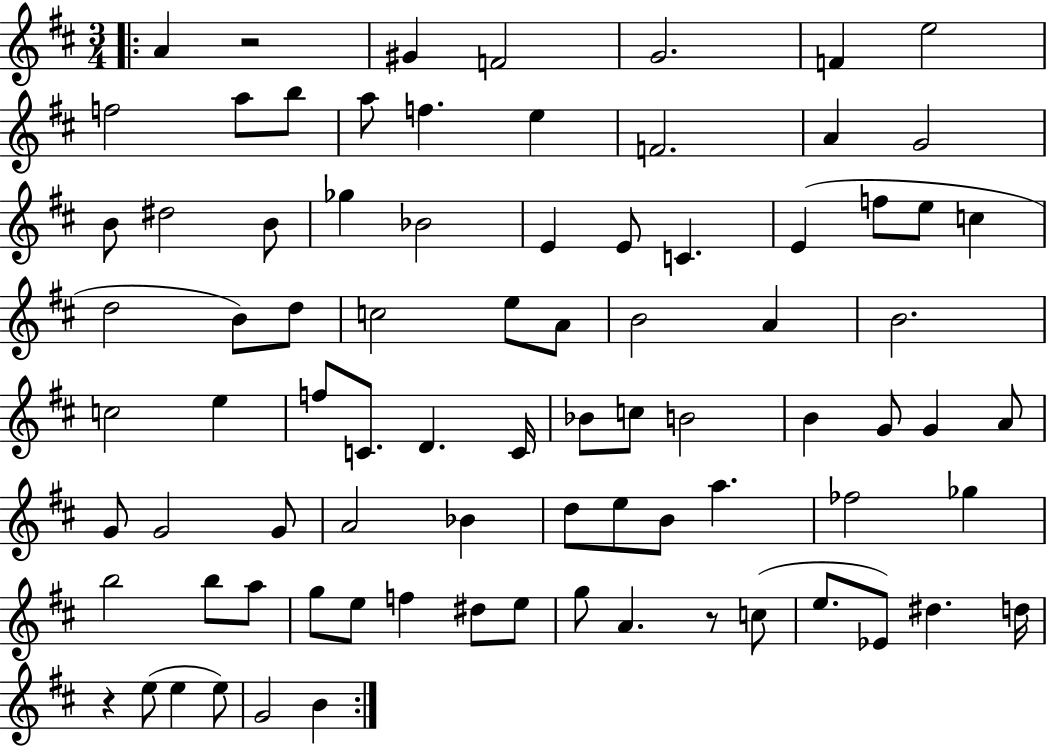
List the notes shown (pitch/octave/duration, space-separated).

A4/q R/h G#4/q F4/h G4/h. F4/q E5/h F5/h A5/e B5/e A5/e F5/q. E5/q F4/h. A4/q G4/h B4/e D#5/h B4/e Gb5/q Bb4/h E4/q E4/e C4/q. E4/q F5/e E5/e C5/q D5/h B4/e D5/e C5/h E5/e A4/e B4/h A4/q B4/h. C5/h E5/q F5/e C4/e. D4/q. C4/s Bb4/e C5/e B4/h B4/q G4/e G4/q A4/e G4/e G4/h G4/e A4/h Bb4/q D5/e E5/e B4/e A5/q. Fb5/h Gb5/q B5/h B5/e A5/e G5/e E5/e F5/q D#5/e E5/e G5/e A4/q. R/e C5/e E5/e. Eb4/e D#5/q. D5/s R/q E5/e E5/q E5/e G4/h B4/q